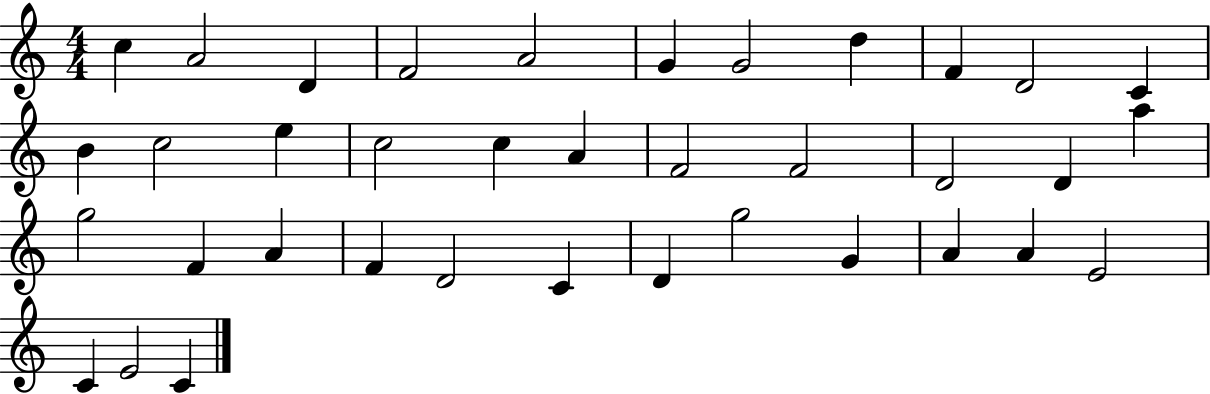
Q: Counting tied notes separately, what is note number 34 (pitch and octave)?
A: E4